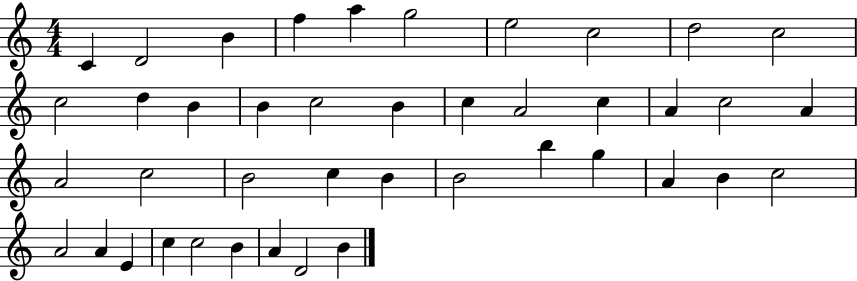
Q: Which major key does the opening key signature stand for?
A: C major